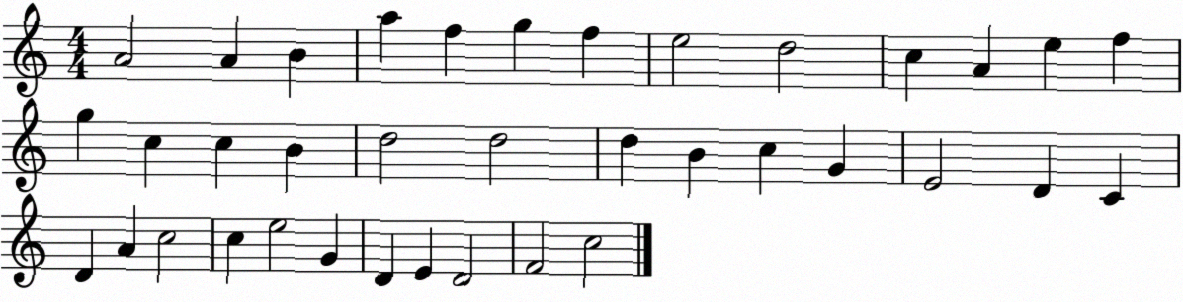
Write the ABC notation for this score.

X:1
T:
M:4/4
L:1/8
K:C
A4 A2 B2 | a2 f2 g2 f2 | e4 d4 | c2 A2 e2 f2 |
g2 c2 c2 B2 | d4 d4 | d2 B2 c2 G2 | E4 D2 C2 |
D2 A2 c4 | c2 e4 G2 | D2 E2 D4 | F4 c4 |]